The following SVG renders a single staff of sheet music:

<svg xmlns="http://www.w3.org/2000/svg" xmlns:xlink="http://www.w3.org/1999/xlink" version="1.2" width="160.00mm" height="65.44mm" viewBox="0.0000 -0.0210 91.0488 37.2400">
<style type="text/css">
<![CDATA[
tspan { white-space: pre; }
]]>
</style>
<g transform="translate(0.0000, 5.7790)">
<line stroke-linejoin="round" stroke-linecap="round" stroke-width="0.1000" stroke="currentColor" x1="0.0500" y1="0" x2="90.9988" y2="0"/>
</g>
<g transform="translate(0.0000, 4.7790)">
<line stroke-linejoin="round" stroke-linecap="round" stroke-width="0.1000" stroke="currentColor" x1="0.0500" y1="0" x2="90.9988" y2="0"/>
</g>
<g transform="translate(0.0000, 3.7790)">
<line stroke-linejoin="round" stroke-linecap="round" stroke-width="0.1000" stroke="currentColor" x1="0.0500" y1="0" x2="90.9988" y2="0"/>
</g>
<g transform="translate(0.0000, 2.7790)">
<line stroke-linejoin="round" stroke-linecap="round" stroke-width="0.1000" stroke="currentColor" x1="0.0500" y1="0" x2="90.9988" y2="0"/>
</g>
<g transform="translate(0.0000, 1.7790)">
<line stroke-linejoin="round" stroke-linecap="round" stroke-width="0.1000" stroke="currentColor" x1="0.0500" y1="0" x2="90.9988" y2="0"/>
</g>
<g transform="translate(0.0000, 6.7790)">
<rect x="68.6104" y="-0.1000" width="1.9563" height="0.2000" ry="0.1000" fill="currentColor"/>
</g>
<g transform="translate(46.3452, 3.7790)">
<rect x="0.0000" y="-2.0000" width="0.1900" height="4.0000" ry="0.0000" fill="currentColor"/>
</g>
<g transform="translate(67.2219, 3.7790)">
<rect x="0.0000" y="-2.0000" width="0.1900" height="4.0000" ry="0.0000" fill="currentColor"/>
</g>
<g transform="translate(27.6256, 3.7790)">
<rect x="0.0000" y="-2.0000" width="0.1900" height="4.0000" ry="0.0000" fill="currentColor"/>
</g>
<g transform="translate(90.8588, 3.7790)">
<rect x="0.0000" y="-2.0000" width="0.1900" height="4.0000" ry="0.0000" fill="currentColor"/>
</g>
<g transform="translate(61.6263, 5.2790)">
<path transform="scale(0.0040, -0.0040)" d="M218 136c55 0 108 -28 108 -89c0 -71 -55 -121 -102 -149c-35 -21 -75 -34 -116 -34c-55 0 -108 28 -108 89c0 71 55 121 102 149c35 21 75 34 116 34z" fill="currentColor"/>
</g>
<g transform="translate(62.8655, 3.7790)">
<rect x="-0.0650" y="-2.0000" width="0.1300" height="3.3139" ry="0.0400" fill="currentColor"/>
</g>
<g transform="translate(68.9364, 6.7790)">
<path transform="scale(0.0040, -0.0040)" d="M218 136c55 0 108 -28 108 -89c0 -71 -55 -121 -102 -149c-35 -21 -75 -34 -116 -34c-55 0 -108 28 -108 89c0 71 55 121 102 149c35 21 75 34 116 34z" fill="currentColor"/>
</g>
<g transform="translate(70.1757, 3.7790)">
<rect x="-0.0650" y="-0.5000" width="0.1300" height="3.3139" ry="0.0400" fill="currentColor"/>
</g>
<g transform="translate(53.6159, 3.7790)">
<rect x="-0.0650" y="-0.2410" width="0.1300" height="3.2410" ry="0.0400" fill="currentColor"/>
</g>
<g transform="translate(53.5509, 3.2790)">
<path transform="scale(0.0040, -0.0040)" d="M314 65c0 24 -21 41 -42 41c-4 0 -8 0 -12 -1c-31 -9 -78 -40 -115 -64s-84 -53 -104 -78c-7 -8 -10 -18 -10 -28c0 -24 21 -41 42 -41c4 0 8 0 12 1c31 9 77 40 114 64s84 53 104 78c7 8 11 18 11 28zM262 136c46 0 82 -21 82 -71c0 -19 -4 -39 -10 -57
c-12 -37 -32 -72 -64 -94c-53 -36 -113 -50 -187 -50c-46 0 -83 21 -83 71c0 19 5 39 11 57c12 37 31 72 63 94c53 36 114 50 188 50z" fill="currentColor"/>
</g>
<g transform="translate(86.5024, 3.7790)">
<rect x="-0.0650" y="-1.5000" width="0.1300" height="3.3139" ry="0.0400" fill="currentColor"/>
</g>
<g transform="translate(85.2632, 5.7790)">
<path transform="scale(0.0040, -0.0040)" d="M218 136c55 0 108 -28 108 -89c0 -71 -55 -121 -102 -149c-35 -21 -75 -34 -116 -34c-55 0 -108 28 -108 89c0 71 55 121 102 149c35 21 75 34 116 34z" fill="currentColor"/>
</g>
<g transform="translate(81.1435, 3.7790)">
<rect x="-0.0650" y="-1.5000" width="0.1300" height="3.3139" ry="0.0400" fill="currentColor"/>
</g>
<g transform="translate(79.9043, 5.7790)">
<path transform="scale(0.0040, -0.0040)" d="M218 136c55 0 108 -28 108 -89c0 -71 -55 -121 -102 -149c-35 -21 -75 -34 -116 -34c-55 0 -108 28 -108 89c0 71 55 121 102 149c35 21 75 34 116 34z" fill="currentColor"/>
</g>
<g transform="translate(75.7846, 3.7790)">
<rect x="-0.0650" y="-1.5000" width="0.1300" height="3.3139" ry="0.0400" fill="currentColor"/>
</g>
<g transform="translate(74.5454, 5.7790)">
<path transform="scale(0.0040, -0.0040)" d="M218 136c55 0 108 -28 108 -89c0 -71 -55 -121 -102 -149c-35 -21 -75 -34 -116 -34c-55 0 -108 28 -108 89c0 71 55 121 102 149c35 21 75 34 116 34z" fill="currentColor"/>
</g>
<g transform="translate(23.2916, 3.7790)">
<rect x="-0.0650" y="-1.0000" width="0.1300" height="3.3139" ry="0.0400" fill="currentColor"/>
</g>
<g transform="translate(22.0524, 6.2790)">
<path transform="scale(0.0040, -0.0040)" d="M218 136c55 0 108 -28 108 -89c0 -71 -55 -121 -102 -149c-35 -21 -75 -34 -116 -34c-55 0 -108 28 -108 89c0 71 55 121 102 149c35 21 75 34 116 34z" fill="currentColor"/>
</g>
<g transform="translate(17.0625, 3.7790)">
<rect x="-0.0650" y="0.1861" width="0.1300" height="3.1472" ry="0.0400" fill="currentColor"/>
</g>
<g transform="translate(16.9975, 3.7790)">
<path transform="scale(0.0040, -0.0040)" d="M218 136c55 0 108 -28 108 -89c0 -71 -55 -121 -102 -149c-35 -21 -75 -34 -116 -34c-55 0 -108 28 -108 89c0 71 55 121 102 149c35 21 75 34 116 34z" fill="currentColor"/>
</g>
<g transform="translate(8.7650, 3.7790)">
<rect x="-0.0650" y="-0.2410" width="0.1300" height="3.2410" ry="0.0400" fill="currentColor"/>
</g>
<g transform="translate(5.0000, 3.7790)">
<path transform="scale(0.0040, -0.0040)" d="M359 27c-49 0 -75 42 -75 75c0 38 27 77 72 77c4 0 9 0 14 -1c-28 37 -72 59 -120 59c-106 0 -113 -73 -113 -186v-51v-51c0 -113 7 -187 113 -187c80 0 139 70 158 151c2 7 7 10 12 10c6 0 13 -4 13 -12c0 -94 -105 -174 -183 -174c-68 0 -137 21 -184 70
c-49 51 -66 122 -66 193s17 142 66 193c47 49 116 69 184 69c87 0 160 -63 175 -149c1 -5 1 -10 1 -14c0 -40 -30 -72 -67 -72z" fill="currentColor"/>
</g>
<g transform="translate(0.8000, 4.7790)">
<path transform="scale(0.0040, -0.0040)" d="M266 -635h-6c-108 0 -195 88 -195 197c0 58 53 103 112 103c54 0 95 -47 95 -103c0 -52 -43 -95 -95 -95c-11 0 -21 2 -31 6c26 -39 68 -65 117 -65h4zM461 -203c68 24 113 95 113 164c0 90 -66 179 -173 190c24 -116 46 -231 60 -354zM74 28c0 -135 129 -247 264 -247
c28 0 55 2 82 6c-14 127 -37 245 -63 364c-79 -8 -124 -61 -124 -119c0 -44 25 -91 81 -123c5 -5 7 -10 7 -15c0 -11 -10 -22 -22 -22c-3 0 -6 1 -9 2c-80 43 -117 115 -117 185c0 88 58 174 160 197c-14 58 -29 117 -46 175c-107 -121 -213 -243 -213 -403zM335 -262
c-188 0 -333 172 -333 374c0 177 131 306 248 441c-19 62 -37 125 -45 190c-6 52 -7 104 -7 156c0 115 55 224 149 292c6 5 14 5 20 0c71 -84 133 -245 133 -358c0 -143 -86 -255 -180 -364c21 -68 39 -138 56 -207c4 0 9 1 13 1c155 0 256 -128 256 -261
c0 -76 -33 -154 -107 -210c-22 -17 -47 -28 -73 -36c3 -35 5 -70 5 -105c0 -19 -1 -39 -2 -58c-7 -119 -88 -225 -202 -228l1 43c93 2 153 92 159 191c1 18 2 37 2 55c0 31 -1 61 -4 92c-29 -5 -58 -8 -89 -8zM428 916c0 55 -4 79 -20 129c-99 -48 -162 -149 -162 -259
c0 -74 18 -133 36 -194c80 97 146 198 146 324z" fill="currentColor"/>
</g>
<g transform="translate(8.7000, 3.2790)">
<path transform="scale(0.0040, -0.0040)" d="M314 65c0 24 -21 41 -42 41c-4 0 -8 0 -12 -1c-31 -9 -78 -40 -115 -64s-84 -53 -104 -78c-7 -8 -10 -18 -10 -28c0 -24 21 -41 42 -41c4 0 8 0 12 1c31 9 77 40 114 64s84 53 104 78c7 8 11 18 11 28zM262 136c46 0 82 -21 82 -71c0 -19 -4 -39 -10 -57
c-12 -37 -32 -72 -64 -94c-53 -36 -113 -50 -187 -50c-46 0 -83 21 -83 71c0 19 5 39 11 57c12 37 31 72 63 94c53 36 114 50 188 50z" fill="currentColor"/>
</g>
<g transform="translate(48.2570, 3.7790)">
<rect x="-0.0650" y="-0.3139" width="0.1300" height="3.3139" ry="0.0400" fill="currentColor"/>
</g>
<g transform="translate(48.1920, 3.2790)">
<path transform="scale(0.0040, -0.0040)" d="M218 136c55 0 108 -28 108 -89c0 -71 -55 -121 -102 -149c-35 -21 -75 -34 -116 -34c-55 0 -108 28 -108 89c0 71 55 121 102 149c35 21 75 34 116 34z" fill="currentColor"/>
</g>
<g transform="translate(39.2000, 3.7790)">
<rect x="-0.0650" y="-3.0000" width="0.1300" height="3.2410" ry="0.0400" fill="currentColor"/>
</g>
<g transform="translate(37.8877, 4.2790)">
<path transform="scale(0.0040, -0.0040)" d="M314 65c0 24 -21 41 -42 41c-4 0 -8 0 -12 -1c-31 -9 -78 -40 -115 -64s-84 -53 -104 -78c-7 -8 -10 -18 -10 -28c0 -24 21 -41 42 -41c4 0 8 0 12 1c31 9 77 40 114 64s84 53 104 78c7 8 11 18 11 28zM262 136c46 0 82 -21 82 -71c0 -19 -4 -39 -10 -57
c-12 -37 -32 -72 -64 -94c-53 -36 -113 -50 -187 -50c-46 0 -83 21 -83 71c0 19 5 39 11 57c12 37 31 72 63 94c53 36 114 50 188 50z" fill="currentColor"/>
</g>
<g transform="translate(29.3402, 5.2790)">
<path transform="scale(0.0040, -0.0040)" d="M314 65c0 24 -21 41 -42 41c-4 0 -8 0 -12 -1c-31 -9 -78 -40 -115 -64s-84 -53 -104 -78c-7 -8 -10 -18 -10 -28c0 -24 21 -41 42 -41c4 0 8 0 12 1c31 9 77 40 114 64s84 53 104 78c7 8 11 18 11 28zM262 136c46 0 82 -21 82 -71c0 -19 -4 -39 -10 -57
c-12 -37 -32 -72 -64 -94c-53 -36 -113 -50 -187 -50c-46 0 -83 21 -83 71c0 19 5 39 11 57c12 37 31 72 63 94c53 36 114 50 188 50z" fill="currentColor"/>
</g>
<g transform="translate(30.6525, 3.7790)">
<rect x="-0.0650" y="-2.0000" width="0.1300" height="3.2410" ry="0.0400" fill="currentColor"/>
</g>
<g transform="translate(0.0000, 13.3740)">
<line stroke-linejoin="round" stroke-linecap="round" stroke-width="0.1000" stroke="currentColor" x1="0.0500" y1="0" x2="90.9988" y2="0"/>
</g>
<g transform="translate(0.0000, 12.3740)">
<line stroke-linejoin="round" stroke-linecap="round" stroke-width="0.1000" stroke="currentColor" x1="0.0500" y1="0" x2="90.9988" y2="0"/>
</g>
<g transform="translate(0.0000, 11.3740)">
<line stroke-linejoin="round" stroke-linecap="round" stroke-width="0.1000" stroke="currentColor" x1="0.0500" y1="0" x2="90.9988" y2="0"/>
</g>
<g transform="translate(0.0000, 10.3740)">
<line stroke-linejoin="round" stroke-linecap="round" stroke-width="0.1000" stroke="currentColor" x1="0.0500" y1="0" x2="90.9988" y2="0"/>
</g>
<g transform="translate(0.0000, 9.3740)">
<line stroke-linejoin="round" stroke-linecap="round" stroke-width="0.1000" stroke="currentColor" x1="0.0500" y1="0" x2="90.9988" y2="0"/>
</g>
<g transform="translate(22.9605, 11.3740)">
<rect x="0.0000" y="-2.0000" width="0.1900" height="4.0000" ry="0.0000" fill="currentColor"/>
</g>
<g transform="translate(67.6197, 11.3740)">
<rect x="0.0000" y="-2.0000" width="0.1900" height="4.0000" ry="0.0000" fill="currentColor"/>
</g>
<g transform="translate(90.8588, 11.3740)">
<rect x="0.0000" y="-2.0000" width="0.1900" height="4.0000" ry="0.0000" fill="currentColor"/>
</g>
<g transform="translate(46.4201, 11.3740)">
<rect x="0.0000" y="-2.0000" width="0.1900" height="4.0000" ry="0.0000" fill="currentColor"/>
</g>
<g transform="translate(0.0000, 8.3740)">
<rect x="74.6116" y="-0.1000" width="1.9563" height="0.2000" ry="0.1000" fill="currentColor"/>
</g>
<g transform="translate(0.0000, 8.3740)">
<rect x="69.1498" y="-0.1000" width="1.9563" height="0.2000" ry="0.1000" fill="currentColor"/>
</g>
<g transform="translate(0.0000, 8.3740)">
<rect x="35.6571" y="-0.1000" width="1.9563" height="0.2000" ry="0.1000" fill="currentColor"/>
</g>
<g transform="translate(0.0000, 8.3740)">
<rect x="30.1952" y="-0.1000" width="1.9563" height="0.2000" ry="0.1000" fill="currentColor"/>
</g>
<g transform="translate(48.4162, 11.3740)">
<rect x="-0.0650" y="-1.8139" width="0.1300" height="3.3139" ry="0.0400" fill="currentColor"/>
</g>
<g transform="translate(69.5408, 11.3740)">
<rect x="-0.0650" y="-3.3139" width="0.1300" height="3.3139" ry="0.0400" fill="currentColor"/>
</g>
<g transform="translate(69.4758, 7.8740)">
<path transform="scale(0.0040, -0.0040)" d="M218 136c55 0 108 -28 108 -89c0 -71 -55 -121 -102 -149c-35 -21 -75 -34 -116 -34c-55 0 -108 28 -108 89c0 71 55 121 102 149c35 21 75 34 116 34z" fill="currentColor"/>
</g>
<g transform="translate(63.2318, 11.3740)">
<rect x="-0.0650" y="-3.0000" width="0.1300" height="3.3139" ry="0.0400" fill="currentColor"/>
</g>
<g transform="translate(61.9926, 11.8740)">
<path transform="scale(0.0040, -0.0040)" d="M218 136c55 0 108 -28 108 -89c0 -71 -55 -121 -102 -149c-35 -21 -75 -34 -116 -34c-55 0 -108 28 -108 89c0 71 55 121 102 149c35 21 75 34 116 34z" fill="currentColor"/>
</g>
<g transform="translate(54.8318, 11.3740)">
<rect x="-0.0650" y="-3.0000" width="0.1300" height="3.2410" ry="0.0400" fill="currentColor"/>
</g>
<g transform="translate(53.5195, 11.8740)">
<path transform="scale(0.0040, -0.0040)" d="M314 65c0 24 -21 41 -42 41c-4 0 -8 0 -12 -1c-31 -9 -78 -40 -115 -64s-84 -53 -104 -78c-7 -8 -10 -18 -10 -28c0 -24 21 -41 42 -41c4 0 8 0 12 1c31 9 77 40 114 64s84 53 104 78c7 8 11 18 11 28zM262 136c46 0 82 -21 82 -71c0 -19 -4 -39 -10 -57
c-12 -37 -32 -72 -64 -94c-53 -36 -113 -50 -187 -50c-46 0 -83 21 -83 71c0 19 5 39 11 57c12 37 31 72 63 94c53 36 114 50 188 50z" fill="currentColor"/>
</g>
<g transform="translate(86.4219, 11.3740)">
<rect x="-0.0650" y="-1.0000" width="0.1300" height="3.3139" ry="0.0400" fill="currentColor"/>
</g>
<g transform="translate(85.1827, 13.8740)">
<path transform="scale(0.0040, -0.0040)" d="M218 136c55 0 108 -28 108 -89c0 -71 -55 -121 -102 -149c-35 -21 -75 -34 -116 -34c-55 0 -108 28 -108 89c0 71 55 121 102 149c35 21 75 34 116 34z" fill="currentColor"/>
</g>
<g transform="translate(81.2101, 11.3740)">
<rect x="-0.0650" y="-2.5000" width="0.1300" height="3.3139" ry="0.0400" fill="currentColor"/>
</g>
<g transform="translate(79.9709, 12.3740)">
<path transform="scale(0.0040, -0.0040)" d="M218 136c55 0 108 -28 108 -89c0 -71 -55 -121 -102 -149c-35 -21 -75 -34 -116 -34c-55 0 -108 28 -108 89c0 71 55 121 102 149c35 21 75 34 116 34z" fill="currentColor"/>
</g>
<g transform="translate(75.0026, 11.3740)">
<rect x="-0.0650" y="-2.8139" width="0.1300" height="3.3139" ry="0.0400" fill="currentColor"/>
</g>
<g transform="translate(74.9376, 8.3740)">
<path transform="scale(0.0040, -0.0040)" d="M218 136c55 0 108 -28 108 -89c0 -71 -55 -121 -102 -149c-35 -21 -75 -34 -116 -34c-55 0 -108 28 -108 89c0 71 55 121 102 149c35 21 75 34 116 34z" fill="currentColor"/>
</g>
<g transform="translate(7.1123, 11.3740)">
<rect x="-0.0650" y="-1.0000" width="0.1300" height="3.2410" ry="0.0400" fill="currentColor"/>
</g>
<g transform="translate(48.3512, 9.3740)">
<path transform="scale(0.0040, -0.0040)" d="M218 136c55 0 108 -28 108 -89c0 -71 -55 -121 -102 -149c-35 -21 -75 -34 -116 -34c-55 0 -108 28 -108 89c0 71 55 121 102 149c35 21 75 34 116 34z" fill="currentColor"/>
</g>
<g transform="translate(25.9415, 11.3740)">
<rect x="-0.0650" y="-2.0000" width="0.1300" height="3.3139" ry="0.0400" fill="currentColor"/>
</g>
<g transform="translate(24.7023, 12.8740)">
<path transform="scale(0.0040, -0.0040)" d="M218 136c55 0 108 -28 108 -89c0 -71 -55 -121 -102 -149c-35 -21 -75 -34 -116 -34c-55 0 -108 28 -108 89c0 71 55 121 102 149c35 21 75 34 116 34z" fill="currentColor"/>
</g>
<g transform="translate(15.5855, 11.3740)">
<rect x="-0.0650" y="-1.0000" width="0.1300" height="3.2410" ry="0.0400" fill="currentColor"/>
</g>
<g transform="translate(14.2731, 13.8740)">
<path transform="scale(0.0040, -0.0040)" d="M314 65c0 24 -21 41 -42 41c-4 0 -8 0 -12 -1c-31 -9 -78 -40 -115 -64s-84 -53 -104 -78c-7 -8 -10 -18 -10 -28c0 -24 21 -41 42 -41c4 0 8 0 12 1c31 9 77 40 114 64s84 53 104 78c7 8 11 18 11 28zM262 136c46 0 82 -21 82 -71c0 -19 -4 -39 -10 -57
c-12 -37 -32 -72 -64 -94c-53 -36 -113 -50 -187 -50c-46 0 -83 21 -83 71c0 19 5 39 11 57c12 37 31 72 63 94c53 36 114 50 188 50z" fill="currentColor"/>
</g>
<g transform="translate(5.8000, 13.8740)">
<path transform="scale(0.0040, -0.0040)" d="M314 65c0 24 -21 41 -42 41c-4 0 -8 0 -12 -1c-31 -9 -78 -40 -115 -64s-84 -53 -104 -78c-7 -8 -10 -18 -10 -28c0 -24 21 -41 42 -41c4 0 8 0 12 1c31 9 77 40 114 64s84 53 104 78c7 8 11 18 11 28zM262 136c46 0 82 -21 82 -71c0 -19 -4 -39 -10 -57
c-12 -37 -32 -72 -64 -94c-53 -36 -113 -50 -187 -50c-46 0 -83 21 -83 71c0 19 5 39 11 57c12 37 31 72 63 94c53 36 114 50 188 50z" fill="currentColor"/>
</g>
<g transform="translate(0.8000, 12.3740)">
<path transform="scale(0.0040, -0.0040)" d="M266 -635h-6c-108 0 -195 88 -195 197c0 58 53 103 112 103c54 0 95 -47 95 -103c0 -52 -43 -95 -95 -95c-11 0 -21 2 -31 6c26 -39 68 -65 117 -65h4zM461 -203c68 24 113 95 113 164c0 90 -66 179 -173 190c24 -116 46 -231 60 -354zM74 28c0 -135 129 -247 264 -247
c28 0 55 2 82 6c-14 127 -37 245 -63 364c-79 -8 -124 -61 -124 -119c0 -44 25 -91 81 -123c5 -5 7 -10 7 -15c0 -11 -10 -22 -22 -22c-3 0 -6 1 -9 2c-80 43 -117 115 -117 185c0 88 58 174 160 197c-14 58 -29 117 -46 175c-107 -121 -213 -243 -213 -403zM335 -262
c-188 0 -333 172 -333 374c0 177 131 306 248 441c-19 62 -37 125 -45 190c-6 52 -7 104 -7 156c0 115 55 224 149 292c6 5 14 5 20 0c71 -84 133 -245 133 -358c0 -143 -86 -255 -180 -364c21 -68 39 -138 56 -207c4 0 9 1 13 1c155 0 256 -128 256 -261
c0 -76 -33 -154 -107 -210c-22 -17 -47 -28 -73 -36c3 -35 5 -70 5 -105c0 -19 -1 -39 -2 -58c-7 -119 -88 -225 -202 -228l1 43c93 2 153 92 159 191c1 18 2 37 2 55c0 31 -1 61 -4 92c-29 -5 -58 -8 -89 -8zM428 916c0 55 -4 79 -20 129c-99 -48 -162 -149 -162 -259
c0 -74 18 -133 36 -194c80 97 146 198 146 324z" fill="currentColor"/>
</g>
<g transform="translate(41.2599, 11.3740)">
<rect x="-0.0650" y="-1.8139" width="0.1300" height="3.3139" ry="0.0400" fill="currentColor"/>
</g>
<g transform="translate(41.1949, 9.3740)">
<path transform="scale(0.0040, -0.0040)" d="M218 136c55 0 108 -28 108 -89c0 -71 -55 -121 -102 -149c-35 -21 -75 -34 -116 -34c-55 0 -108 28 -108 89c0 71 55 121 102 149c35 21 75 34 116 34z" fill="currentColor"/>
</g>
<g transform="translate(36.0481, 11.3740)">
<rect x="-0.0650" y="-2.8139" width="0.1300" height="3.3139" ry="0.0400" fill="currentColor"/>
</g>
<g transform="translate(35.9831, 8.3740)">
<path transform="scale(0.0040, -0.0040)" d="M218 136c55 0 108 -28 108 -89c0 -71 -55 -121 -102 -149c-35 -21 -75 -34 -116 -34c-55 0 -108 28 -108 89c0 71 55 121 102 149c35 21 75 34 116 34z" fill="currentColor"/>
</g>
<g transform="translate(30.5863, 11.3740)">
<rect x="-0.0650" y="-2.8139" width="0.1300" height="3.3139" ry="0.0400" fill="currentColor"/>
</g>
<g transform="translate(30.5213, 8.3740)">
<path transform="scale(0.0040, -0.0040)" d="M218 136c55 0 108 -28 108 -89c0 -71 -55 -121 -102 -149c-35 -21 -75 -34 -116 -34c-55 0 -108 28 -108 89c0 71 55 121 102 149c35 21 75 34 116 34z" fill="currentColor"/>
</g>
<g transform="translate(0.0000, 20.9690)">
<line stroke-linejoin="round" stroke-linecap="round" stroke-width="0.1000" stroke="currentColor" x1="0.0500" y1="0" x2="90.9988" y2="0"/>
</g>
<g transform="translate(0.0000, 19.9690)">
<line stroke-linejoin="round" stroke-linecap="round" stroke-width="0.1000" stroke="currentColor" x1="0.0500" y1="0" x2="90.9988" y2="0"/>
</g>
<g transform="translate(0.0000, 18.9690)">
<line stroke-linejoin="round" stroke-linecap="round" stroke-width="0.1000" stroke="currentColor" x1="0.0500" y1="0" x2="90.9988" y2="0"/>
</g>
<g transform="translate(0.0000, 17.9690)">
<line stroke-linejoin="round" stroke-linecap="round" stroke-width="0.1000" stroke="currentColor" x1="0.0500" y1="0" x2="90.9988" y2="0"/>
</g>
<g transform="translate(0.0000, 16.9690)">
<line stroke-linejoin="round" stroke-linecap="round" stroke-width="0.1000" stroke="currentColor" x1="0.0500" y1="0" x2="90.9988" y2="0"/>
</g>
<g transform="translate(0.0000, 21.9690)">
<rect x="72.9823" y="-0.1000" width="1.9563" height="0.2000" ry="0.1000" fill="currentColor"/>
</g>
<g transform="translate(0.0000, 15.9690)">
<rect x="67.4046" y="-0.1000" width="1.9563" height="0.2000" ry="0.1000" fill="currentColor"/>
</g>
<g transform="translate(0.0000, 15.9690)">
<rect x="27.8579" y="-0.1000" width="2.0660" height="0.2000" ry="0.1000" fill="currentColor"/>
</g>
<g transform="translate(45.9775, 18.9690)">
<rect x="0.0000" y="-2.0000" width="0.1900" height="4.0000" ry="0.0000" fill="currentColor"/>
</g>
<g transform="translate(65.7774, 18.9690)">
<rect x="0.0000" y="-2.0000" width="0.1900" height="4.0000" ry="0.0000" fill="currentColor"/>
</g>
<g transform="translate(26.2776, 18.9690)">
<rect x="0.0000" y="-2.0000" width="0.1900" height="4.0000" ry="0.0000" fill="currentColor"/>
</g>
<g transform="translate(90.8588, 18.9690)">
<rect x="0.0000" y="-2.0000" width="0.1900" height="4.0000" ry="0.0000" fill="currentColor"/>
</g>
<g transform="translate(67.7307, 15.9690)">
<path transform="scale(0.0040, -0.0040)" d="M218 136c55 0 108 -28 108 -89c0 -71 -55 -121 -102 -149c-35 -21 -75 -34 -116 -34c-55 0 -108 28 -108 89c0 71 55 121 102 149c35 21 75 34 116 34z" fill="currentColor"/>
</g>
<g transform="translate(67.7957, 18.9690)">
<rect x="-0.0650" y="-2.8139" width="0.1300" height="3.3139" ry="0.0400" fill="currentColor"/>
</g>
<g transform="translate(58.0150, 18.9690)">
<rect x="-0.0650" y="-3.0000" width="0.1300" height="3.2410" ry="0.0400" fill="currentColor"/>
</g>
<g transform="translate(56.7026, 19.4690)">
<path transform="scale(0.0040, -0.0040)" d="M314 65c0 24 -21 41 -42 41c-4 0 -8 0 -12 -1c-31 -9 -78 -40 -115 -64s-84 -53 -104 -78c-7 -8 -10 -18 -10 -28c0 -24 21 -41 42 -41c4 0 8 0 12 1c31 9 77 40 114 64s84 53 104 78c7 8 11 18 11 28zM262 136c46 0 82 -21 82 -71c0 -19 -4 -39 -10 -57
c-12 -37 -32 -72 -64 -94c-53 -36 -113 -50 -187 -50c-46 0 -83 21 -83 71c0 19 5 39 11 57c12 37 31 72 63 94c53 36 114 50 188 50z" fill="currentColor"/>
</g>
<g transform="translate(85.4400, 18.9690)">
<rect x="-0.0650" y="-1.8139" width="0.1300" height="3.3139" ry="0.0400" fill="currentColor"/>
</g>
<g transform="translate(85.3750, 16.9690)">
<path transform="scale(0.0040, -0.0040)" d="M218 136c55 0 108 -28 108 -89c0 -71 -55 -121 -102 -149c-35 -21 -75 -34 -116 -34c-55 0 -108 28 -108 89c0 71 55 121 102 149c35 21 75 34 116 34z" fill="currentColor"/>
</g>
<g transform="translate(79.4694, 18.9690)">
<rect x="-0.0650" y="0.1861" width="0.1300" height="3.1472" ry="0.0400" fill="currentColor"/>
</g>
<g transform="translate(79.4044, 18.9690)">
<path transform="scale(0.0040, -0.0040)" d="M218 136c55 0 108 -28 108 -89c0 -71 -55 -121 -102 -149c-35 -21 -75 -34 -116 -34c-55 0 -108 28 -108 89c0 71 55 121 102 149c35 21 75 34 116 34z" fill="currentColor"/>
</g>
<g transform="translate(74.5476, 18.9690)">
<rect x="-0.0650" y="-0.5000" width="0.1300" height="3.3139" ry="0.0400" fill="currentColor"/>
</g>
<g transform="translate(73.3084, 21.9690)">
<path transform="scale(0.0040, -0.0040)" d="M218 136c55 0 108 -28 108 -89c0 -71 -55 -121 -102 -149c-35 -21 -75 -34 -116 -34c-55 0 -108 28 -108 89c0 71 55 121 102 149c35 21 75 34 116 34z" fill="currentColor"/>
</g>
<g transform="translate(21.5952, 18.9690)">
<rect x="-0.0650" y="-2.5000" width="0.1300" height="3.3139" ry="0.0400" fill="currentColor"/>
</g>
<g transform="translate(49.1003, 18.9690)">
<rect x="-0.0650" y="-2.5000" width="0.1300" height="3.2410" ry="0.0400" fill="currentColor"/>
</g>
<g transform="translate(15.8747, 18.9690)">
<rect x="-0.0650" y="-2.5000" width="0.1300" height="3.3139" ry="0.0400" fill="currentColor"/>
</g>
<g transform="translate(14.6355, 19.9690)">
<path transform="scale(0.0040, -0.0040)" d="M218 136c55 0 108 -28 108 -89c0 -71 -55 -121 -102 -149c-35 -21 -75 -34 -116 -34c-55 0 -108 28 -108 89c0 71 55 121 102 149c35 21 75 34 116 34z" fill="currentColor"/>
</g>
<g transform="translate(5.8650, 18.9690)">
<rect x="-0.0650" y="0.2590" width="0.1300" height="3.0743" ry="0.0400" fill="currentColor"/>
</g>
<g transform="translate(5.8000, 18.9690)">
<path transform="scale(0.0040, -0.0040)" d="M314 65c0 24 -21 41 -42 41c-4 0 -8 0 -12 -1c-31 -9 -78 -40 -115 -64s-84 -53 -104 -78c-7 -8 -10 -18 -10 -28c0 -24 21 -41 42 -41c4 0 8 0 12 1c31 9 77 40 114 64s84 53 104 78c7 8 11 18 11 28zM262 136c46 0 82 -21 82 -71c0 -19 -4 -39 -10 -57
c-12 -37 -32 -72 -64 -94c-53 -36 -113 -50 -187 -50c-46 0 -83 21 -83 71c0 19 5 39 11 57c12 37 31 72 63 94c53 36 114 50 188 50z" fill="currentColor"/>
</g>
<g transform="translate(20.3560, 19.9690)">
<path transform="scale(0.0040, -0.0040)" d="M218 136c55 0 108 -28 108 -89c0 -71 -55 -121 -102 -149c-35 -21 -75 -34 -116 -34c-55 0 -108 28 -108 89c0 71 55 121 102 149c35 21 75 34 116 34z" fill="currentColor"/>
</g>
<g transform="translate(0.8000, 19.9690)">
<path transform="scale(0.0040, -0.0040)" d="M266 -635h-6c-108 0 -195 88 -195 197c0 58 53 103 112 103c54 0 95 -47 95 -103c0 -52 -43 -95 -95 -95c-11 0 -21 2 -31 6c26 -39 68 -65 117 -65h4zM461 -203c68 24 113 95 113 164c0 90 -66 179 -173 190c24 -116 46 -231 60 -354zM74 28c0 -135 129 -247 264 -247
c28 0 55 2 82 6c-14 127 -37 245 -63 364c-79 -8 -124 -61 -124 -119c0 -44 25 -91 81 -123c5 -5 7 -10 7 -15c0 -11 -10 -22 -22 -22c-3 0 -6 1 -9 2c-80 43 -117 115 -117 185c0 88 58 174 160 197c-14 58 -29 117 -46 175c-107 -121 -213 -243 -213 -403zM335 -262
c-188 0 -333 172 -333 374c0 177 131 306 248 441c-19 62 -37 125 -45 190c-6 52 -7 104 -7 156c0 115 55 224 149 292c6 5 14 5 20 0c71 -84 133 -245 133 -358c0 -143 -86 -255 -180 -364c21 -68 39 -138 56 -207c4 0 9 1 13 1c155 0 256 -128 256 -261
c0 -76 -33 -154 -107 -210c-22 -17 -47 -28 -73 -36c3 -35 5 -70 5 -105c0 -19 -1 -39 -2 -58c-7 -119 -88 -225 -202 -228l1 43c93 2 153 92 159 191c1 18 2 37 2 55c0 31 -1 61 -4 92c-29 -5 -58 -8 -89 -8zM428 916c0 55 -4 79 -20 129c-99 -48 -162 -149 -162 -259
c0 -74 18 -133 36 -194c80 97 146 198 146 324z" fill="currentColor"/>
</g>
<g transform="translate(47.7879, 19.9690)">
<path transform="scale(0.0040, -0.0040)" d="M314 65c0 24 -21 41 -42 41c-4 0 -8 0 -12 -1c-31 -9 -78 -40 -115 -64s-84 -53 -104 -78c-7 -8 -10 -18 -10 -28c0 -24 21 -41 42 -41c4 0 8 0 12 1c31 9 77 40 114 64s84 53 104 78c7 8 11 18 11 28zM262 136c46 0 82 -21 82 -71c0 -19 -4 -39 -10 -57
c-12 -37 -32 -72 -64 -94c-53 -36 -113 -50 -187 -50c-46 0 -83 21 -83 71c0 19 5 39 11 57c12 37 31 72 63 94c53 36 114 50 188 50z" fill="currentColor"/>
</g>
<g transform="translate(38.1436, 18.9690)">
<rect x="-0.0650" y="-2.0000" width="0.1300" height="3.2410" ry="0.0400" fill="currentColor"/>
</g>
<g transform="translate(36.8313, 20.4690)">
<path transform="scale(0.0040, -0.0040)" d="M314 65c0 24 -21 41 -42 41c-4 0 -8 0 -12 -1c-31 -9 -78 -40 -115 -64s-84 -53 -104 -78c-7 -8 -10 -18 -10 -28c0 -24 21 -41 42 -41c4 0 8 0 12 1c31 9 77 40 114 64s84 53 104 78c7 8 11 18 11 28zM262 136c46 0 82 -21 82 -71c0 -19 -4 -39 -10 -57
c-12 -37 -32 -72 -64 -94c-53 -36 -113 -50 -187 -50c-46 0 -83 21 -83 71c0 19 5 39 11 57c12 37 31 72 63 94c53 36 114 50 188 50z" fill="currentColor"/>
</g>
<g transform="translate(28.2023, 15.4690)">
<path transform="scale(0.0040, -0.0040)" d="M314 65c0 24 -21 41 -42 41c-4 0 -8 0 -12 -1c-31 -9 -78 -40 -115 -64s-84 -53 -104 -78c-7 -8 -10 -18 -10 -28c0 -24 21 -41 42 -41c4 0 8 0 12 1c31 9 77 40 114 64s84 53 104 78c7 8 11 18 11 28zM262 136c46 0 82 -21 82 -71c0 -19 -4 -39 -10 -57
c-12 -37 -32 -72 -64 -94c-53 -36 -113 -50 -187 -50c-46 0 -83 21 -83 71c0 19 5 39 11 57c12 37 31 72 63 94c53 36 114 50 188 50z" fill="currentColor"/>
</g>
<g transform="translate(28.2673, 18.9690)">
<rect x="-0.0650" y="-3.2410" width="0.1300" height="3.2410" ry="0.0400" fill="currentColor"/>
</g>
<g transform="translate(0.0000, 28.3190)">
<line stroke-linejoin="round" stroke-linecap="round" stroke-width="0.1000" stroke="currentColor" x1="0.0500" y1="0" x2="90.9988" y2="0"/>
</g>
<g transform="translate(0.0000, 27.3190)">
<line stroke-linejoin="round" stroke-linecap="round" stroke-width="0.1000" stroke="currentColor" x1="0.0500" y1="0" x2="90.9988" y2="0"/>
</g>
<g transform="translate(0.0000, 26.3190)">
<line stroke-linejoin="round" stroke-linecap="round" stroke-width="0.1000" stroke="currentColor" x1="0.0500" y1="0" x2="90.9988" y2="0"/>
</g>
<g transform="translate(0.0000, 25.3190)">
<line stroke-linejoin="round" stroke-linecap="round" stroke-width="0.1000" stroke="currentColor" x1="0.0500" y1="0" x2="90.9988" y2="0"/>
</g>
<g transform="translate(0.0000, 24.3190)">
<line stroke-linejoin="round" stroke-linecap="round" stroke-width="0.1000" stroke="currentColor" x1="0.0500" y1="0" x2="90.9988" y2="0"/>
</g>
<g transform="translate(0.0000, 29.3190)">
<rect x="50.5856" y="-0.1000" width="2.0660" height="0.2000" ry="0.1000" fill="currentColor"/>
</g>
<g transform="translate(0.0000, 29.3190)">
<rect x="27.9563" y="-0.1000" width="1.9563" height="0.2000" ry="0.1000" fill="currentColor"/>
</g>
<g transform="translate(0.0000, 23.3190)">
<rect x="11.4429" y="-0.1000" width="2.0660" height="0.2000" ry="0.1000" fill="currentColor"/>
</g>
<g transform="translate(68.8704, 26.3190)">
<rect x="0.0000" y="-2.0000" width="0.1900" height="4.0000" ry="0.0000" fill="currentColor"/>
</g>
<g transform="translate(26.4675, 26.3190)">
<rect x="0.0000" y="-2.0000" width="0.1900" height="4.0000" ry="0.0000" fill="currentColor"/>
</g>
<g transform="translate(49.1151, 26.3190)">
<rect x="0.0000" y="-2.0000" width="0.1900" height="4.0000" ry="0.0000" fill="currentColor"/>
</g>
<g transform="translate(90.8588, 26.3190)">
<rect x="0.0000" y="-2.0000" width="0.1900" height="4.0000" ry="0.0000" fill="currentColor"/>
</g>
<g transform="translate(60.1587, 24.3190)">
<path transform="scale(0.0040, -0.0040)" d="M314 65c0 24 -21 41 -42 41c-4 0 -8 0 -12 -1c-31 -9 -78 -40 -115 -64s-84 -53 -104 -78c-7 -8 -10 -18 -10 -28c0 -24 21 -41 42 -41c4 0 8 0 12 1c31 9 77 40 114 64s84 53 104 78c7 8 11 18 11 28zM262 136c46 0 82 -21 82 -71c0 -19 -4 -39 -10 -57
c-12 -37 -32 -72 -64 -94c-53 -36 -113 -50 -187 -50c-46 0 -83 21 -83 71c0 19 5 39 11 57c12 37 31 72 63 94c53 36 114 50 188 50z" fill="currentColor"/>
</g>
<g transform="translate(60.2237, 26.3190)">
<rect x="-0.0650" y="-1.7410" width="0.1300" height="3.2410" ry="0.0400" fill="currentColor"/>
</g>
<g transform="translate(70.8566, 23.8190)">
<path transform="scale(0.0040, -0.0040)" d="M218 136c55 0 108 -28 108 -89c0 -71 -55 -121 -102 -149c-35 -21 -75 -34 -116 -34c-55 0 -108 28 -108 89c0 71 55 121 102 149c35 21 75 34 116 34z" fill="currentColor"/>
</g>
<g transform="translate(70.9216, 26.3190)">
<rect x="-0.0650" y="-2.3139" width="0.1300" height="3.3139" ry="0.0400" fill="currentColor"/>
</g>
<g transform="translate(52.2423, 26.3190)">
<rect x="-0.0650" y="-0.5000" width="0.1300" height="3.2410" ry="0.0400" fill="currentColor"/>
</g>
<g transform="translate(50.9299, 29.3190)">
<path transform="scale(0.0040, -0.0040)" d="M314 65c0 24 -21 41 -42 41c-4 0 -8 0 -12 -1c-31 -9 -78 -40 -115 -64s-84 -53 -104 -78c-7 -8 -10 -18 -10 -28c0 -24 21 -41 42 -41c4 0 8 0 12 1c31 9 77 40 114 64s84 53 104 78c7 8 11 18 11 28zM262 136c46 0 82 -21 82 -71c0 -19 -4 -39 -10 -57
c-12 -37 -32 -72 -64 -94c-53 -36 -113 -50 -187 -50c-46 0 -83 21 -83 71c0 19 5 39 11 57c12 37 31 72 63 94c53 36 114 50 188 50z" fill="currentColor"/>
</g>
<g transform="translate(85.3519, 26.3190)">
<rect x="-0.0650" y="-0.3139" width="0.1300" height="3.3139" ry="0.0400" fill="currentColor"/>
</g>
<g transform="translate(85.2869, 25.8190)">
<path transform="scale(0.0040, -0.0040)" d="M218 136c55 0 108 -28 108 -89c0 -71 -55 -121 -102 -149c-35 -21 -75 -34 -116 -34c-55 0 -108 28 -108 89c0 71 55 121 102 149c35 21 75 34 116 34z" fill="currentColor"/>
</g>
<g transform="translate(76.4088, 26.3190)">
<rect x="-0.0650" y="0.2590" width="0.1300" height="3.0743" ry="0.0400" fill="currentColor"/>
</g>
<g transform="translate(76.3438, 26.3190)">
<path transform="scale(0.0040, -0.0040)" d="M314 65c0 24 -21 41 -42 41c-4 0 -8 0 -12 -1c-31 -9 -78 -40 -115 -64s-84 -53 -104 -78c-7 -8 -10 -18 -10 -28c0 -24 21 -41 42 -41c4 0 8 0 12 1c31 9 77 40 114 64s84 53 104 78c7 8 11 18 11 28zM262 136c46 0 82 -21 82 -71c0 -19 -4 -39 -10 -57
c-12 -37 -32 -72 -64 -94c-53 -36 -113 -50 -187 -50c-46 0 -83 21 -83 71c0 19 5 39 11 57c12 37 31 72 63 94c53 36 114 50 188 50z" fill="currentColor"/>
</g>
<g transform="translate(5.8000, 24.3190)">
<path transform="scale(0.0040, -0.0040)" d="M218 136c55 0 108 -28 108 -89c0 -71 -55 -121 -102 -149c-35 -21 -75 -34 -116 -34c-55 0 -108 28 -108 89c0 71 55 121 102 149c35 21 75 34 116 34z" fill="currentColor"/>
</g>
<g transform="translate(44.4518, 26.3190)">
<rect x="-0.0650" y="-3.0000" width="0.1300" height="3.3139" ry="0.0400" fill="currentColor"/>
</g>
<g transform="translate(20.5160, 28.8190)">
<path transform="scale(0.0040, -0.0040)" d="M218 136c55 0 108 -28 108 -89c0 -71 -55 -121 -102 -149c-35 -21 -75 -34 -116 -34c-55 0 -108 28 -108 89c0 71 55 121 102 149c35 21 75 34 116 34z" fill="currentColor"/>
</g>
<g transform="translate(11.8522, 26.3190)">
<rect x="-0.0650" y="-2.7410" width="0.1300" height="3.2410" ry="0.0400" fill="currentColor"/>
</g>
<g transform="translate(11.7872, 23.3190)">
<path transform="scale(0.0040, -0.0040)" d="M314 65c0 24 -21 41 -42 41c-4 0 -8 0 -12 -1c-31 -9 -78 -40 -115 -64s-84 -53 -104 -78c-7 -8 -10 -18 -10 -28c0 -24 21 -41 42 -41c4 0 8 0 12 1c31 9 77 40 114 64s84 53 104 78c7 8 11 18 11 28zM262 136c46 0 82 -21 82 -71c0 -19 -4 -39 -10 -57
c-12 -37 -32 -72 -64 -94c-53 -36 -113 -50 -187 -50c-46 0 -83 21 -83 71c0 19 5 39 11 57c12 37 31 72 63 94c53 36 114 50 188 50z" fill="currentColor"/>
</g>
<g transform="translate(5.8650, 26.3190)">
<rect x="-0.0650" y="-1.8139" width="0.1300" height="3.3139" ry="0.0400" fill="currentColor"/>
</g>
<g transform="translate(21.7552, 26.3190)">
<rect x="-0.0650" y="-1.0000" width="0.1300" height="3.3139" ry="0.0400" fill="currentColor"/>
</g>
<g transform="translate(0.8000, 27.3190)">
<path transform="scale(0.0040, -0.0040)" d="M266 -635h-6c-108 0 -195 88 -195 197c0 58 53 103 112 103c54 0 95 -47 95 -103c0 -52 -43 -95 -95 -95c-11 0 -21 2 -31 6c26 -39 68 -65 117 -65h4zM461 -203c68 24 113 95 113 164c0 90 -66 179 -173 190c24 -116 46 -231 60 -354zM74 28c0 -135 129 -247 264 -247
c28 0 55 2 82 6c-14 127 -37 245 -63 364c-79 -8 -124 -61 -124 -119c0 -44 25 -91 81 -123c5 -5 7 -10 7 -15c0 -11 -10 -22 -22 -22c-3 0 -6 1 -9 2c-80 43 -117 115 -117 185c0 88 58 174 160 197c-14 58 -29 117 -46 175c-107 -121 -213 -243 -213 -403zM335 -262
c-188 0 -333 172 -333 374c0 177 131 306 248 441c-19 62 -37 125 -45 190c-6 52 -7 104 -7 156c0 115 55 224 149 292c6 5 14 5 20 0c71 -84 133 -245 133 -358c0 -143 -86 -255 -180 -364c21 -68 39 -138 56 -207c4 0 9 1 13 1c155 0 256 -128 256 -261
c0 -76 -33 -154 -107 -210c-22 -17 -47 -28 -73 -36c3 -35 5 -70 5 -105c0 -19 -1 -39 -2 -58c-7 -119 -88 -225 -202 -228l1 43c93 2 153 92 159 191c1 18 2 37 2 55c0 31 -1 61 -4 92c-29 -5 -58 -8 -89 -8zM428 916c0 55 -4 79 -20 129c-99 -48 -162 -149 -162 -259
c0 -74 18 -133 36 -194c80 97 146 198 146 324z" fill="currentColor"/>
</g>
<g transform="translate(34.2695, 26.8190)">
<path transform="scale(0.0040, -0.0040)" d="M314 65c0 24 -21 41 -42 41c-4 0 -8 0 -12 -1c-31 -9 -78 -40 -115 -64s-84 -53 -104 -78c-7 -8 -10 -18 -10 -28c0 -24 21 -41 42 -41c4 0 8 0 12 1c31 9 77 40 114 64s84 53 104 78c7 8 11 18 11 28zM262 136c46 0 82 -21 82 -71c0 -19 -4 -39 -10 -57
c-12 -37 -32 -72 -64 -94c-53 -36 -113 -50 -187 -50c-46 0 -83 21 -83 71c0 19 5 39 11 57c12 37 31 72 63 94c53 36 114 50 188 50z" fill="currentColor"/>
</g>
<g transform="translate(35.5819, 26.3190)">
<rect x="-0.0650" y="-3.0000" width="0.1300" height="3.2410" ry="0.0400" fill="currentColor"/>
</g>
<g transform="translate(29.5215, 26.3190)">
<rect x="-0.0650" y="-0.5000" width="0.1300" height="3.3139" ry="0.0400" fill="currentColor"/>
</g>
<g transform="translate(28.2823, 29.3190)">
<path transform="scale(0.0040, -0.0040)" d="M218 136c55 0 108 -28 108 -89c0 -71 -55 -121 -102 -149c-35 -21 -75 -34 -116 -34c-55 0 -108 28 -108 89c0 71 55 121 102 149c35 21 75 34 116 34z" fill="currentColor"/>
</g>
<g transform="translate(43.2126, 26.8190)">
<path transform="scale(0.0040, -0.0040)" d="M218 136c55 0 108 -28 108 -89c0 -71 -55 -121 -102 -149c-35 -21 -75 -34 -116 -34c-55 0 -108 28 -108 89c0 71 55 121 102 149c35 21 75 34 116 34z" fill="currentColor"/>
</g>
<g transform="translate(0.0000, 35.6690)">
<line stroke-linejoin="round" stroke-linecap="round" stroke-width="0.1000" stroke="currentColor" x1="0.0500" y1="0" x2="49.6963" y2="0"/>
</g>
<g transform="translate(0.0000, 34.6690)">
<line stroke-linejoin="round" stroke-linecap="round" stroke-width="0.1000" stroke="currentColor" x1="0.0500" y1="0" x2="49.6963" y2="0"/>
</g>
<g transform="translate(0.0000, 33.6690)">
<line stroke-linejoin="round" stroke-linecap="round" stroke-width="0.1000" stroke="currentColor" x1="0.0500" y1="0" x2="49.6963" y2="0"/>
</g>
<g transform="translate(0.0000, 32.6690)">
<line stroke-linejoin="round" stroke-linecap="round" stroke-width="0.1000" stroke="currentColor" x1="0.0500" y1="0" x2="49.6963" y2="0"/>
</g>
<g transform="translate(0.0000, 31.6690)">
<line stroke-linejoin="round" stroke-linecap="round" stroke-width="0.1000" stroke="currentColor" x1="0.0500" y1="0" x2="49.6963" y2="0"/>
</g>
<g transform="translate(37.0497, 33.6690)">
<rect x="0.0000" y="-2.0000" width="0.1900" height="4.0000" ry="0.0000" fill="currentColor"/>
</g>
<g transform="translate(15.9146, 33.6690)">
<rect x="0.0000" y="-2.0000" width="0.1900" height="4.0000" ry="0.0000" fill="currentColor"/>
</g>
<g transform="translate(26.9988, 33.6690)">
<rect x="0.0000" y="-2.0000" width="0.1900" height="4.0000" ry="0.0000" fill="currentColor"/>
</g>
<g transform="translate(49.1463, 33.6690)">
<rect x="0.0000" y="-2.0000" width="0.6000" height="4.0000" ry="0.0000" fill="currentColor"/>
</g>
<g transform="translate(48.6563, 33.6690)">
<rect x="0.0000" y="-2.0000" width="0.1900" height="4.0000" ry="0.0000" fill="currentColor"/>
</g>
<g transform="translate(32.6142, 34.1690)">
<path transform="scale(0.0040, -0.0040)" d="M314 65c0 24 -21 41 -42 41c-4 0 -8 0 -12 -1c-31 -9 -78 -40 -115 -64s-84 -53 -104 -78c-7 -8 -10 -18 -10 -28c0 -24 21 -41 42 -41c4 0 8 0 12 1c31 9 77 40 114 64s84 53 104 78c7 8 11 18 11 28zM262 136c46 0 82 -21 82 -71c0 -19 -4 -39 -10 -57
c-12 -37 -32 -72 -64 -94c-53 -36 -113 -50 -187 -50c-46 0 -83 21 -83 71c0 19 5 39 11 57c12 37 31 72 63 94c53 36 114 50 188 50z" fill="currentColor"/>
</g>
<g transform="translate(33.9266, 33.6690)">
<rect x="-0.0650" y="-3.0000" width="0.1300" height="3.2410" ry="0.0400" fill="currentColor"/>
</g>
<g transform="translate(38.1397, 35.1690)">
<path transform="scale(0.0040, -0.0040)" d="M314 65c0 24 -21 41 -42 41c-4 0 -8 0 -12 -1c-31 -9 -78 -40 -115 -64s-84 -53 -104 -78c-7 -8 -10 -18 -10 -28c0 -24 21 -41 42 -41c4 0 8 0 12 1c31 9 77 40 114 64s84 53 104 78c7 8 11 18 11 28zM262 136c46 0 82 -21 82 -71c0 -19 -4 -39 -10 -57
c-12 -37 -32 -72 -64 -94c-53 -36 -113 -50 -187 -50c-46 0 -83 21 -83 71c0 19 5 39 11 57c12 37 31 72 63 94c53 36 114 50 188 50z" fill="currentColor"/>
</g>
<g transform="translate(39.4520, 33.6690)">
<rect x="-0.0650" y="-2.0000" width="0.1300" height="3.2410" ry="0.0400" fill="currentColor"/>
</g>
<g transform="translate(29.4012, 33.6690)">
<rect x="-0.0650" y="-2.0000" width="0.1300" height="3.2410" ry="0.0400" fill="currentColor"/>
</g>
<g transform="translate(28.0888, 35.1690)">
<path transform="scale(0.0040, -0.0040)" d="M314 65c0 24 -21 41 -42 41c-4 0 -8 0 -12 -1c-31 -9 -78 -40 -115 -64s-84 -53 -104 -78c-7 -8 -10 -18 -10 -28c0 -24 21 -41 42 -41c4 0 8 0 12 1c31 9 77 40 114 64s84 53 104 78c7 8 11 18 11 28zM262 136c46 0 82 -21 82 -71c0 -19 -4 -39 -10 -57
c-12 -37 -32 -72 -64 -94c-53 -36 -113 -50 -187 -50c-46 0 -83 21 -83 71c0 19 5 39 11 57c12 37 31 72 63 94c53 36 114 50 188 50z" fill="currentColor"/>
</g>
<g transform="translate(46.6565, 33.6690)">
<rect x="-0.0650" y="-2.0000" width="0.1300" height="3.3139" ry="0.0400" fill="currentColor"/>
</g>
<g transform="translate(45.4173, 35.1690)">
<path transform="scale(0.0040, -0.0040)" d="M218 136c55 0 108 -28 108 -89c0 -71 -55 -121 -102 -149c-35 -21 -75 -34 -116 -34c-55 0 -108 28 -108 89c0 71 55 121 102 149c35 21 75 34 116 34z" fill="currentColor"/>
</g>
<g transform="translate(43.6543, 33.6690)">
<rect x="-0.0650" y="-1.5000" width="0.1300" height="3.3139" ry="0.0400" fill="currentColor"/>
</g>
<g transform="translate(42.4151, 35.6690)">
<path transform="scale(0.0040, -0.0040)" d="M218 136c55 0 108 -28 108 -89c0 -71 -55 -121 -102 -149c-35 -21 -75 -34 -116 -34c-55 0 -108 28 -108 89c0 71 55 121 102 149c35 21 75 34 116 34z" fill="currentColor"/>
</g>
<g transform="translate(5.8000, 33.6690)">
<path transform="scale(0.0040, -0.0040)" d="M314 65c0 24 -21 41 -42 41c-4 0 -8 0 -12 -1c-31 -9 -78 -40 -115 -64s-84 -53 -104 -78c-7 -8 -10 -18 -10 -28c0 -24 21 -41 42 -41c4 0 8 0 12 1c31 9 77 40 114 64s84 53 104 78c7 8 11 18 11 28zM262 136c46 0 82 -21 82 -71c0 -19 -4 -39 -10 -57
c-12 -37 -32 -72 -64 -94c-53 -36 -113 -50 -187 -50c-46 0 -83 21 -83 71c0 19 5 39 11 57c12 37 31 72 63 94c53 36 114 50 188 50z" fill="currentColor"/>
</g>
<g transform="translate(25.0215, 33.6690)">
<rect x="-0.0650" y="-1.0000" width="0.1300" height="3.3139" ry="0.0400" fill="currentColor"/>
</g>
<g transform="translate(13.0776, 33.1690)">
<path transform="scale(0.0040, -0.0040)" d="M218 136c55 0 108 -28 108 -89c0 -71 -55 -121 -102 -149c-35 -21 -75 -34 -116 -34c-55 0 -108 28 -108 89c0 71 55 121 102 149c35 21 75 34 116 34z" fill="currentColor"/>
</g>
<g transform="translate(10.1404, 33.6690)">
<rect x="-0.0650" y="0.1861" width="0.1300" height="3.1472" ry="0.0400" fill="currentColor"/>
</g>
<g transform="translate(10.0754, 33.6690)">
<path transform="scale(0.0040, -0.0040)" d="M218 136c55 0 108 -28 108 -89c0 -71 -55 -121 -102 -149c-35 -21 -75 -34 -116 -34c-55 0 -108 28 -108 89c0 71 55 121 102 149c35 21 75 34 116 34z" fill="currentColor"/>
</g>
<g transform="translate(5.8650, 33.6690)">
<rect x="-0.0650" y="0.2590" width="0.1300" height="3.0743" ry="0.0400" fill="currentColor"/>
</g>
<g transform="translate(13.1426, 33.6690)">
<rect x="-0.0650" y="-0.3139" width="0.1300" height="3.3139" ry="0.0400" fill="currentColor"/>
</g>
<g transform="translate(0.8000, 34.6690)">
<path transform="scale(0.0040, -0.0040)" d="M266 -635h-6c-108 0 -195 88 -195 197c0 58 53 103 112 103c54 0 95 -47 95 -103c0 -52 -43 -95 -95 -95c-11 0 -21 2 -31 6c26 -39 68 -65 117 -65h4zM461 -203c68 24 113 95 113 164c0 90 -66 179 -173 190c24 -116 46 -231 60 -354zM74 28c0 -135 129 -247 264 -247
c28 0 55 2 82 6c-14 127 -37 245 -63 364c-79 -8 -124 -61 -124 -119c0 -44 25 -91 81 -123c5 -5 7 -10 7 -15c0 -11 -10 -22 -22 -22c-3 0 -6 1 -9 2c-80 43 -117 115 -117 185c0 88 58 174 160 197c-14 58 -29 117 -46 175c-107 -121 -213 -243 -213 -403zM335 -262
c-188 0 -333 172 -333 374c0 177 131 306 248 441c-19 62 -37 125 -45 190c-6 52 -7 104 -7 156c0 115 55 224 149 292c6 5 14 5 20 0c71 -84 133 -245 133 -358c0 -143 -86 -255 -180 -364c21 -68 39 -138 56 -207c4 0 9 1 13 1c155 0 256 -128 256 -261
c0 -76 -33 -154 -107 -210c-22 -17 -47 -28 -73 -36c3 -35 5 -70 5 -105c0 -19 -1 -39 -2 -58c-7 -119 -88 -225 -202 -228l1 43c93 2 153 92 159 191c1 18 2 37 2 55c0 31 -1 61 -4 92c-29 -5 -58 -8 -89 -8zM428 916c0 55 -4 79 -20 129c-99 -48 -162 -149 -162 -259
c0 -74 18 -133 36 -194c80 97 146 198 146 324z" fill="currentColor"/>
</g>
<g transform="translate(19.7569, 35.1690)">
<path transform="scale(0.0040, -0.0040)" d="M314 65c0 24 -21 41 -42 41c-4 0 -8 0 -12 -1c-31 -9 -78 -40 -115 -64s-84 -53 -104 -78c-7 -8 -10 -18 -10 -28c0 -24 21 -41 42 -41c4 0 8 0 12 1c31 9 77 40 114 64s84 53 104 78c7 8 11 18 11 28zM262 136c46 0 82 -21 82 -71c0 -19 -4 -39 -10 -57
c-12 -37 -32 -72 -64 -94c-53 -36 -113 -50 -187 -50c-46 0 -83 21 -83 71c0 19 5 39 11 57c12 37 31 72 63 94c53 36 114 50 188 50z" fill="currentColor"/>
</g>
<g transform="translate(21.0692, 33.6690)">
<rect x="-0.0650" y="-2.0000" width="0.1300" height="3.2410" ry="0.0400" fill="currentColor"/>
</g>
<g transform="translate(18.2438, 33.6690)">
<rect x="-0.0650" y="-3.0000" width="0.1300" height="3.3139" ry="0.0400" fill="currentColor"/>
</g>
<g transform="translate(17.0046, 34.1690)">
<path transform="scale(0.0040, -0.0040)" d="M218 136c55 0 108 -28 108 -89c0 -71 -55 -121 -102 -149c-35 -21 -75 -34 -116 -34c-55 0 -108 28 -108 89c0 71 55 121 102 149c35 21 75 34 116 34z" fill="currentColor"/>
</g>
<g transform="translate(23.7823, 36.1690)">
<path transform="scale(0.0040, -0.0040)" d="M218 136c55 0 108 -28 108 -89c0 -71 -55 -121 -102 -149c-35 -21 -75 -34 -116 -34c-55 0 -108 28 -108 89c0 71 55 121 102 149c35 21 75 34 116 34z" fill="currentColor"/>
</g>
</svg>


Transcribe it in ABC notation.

X:1
T:
M:C
L:1/8
K:C
c4 B2 D2 | F4 A4 | c2 c4 F2 | C2 E2 E2 E2 |
D4 D4 | F2 a2 a2 f2 | f2 A4 A2 | b2 a2 G2 D2 |
B4 G2 G2 | b4 F4 | G4 A4 | a2 C2 B2 f2 |
f2 a4 D2 | C2 A4 A2 | C4 f4 | g2 B4 c2 |
B4 B2 c2 | A2 F4 D2 | F4 A4 | F4 E2 F2 |]